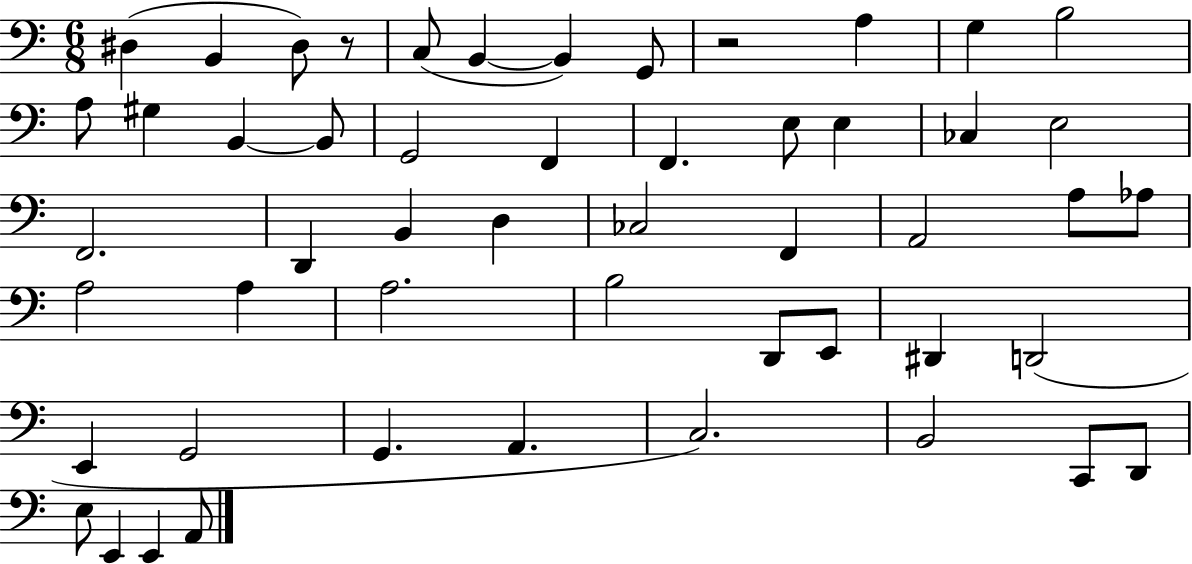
D#3/q B2/q D#3/e R/e C3/e B2/q B2/q G2/e R/h A3/q G3/q B3/h A3/e G#3/q B2/q B2/e G2/h F2/q F2/q. E3/e E3/q Cb3/q E3/h F2/h. D2/q B2/q D3/q Cb3/h F2/q A2/h A3/e Ab3/e A3/h A3/q A3/h. B3/h D2/e E2/e D#2/q D2/h E2/q G2/h G2/q. A2/q. C3/h. B2/h C2/e D2/e E3/e E2/q E2/q A2/e